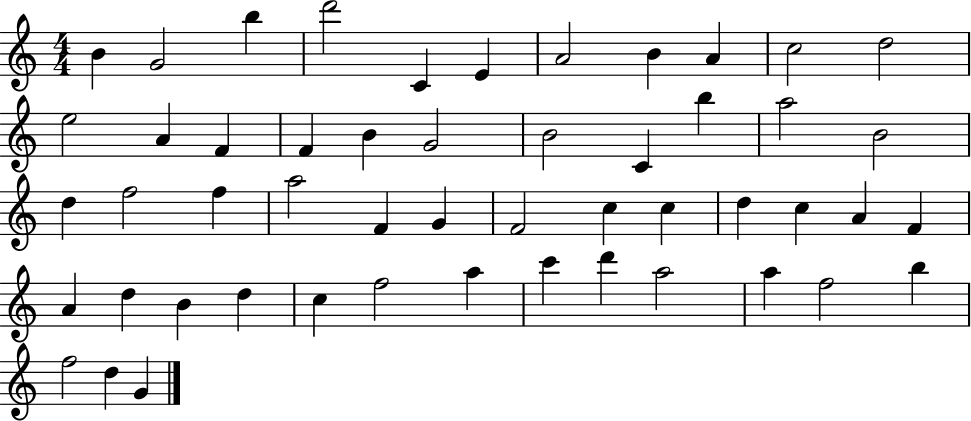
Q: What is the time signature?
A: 4/4